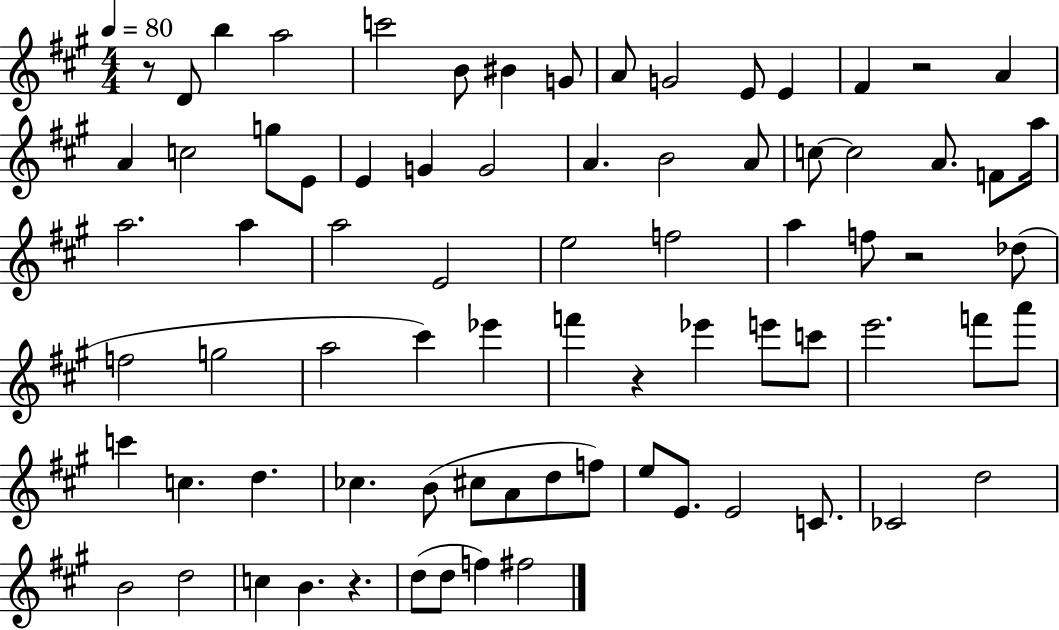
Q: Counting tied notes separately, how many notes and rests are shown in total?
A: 77